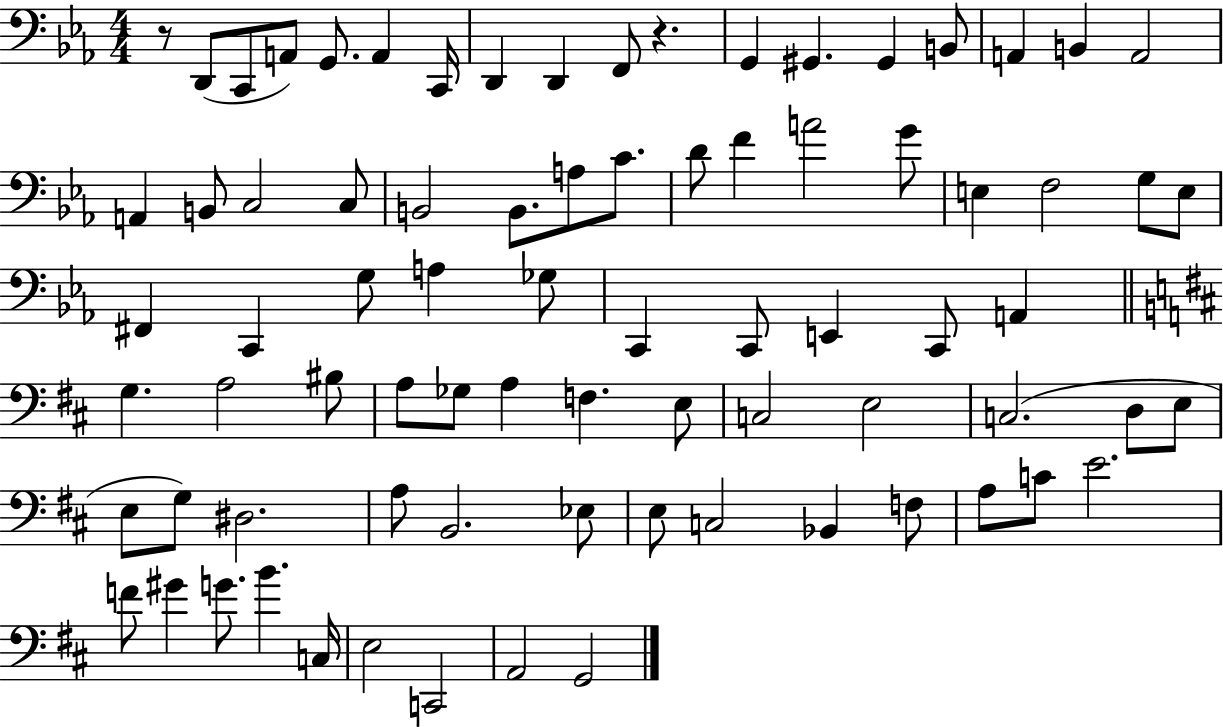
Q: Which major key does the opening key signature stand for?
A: Eb major